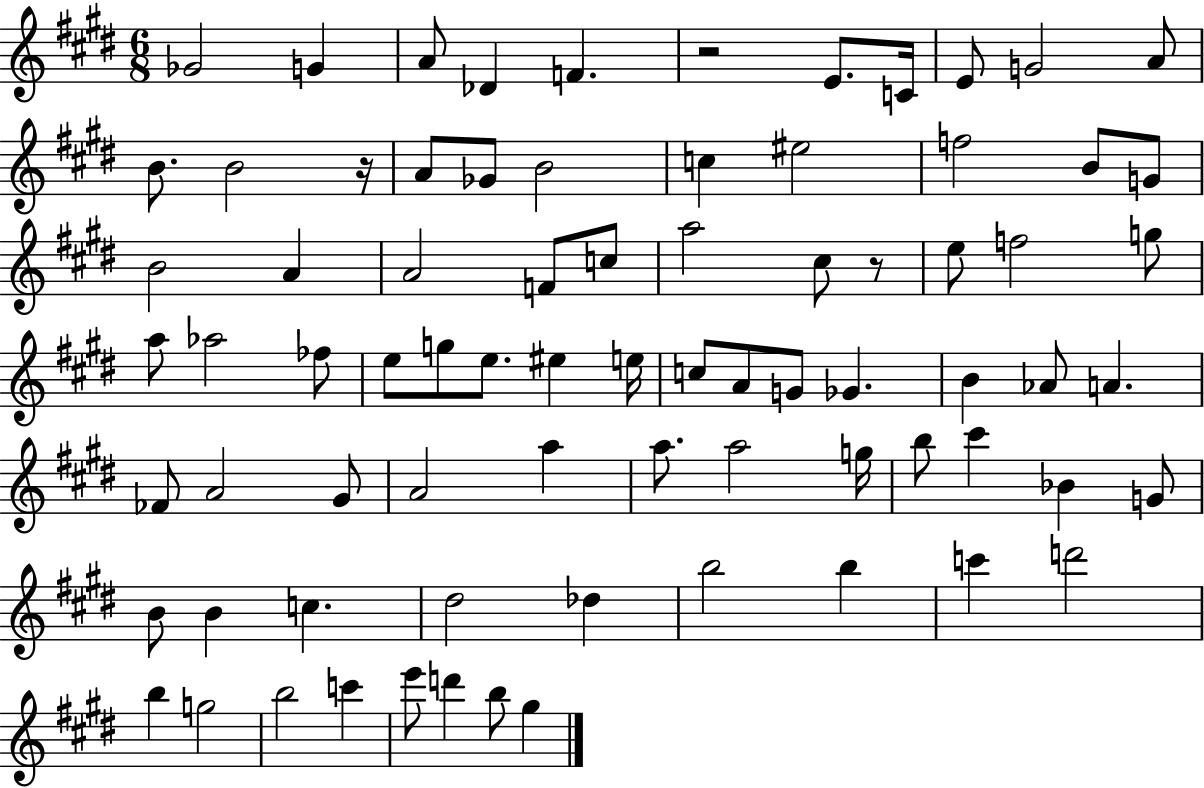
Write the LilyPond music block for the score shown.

{
  \clef treble
  \numericTimeSignature
  \time 6/8
  \key e \major
  ges'2 g'4 | a'8 des'4 f'4. | r2 e'8. c'16 | e'8 g'2 a'8 | \break b'8. b'2 r16 | a'8 ges'8 b'2 | c''4 eis''2 | f''2 b'8 g'8 | \break b'2 a'4 | a'2 f'8 c''8 | a''2 cis''8 r8 | e''8 f''2 g''8 | \break a''8 aes''2 fes''8 | e''8 g''8 e''8. eis''4 e''16 | c''8 a'8 g'8 ges'4. | b'4 aes'8 a'4. | \break fes'8 a'2 gis'8 | a'2 a''4 | a''8. a''2 g''16 | b''8 cis'''4 bes'4 g'8 | \break b'8 b'4 c''4. | dis''2 des''4 | b''2 b''4 | c'''4 d'''2 | \break b''4 g''2 | b''2 c'''4 | e'''8 d'''4 b''8 gis''4 | \bar "|."
}